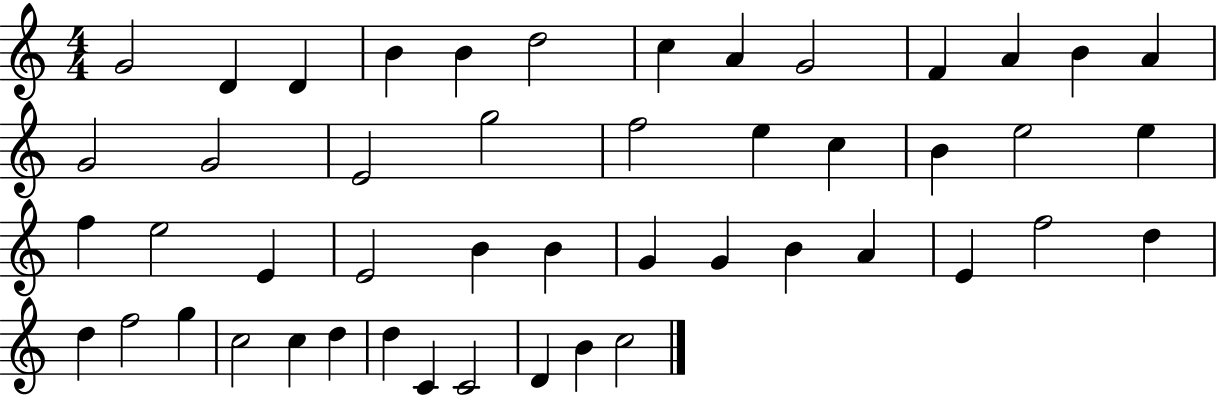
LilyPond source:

{
  \clef treble
  \numericTimeSignature
  \time 4/4
  \key c \major
  g'2 d'4 d'4 | b'4 b'4 d''2 | c''4 a'4 g'2 | f'4 a'4 b'4 a'4 | \break g'2 g'2 | e'2 g''2 | f''2 e''4 c''4 | b'4 e''2 e''4 | \break f''4 e''2 e'4 | e'2 b'4 b'4 | g'4 g'4 b'4 a'4 | e'4 f''2 d''4 | \break d''4 f''2 g''4 | c''2 c''4 d''4 | d''4 c'4 c'2 | d'4 b'4 c''2 | \break \bar "|."
}